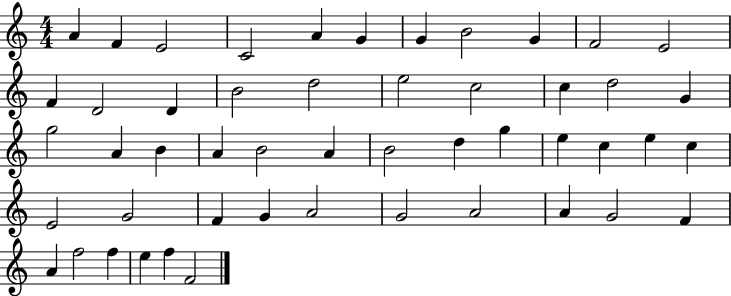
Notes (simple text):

A4/q F4/q E4/h C4/h A4/q G4/q G4/q B4/h G4/q F4/h E4/h F4/q D4/h D4/q B4/h D5/h E5/h C5/h C5/q D5/h G4/q G5/h A4/q B4/q A4/q B4/h A4/q B4/h D5/q G5/q E5/q C5/q E5/q C5/q E4/h G4/h F4/q G4/q A4/h G4/h A4/h A4/q G4/h F4/q A4/q F5/h F5/q E5/q F5/q F4/h